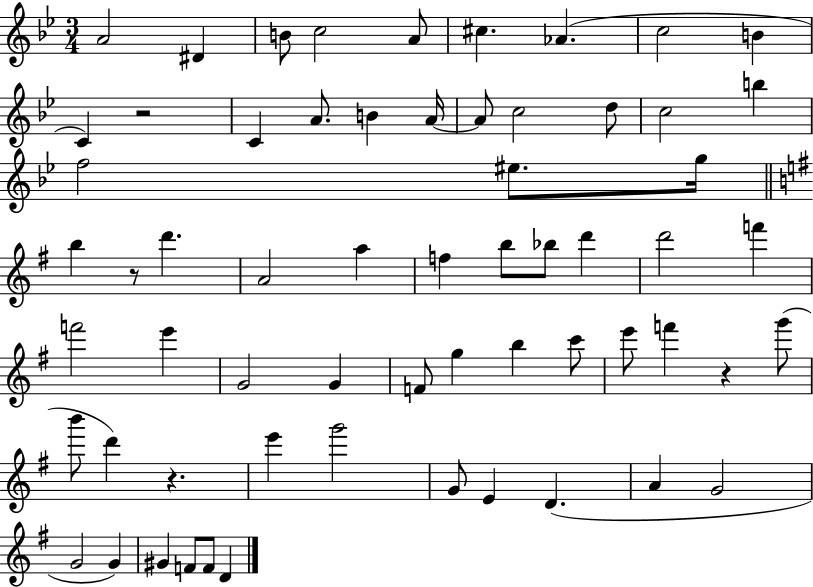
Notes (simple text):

A4/h D#4/q B4/e C5/h A4/e C#5/q. Ab4/q. C5/h B4/q C4/q R/h C4/q A4/e. B4/q A4/s A4/e C5/h D5/e C5/h B5/q F5/h E#5/e. G5/s B5/q R/e D6/q. A4/h A5/q F5/q B5/e Bb5/e D6/q D6/h F6/q F6/h E6/q G4/h G4/q F4/e G5/q B5/q C6/e E6/e F6/q R/q G6/e B6/e D6/q R/q. E6/q G6/h G4/e E4/q D4/q. A4/q G4/h G4/h G4/q G#4/q F4/e F4/e D4/q